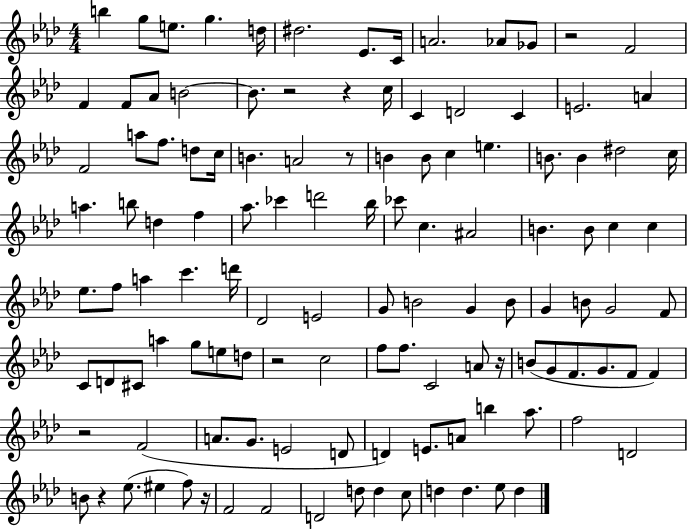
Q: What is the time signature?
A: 4/4